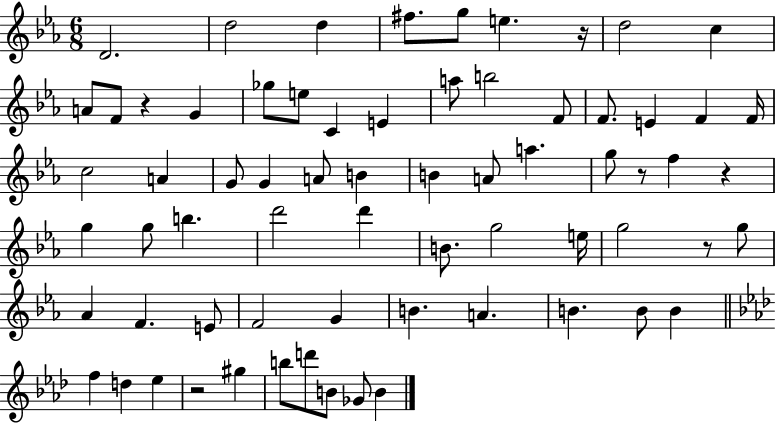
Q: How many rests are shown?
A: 6